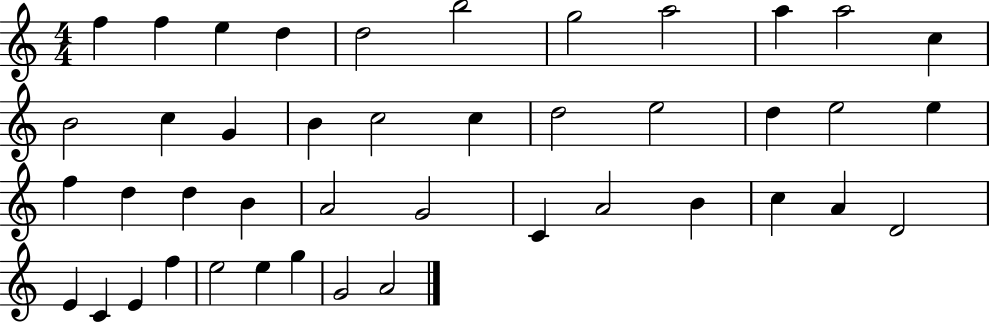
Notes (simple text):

F5/q F5/q E5/q D5/q D5/h B5/h G5/h A5/h A5/q A5/h C5/q B4/h C5/q G4/q B4/q C5/h C5/q D5/h E5/h D5/q E5/h E5/q F5/q D5/q D5/q B4/q A4/h G4/h C4/q A4/h B4/q C5/q A4/q D4/h E4/q C4/q E4/q F5/q E5/h E5/q G5/q G4/h A4/h